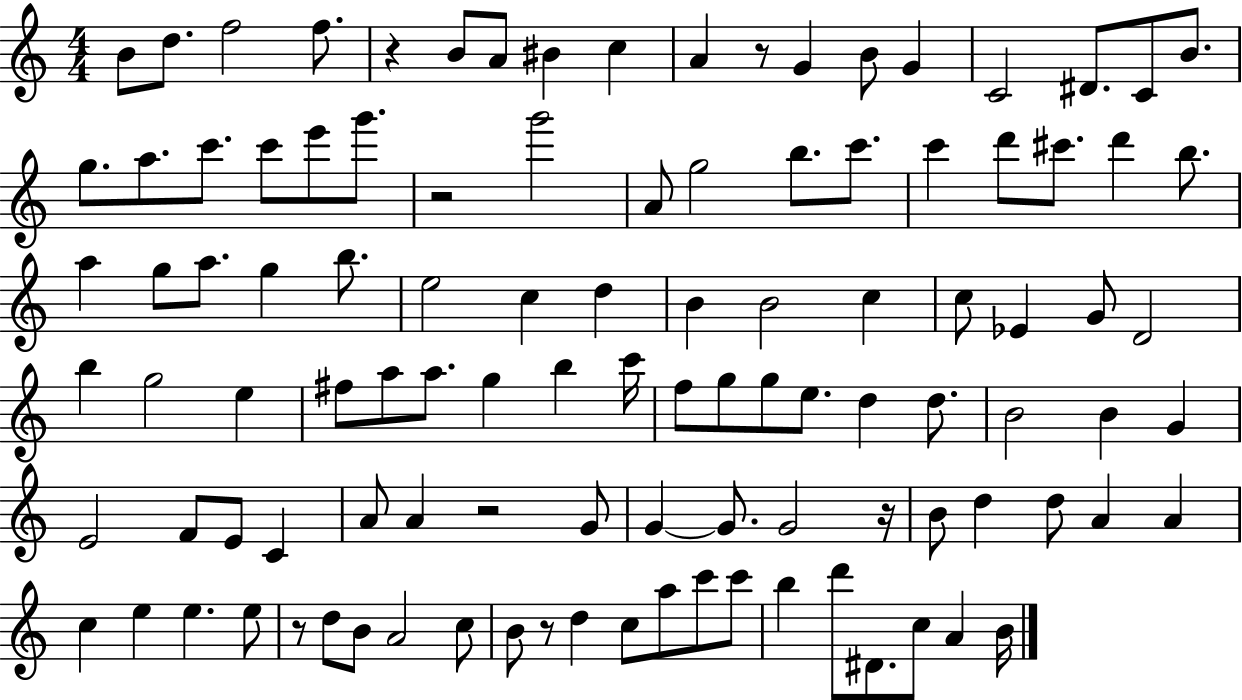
X:1
T:
M:4/4
L:1/8
K:C
B d3/2 f4 f3/2 | z2 B A ^B2 c2 | A2 z G2 B G2 | C4 ^D3/2 C B3/2 |
g3/2 a3/2 c'3/2 c' e' g'3/2 | z4 g'4 | A g4 b3/2 c'3/2 | c'2 d' ^c'3/2 d'2 b3/2 |
a2 g a3/2 g2 b3/2 | e4 c2 d2 | B2 B4 c2 | c _E2 G D4 |
b2 g4 e2 | ^f a a3/2 g2 b2 c'/2 | f g g e3/2 d2 d3/2 | B4 B2 G2 |
E4 F E C2 | A A2 z4 G | G2- G3/2 G4 z/2 | B d2 d A2 A2 |
c2 e2 e3 e | z d B A4 c | B z d2 c a c' c' | b2 d' ^D3/2 c A2 B/2 |]